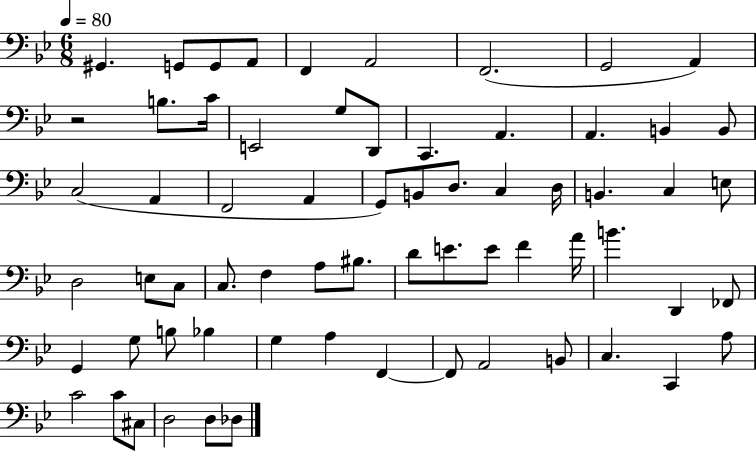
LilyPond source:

{
  \clef bass
  \numericTimeSignature
  \time 6/8
  \key bes \major
  \tempo 4 = 80
  gis,4. g,8 g,8 a,8 | f,4 a,2 | f,2.( | g,2 a,4) | \break r2 b8. c'16 | e,2 g8 d,8 | c,4. a,4. | a,4. b,4 b,8 | \break c2( a,4 | f,2 a,4 | g,8) b,8 d8. c4 d16 | b,4. c4 e8 | \break d2 e8 c8 | c8. f4 a8 bis8. | d'8 e'8. e'8 f'4 a'16 | b'4. d,4 fes,8 | \break g,4 g8 b8 bes4 | g4 a4 f,4~ | f,8 a,2 b,8 | c4. c,4 a8 | \break c'2 c'8 cis8 | d2 d8 des8 | \bar "|."
}